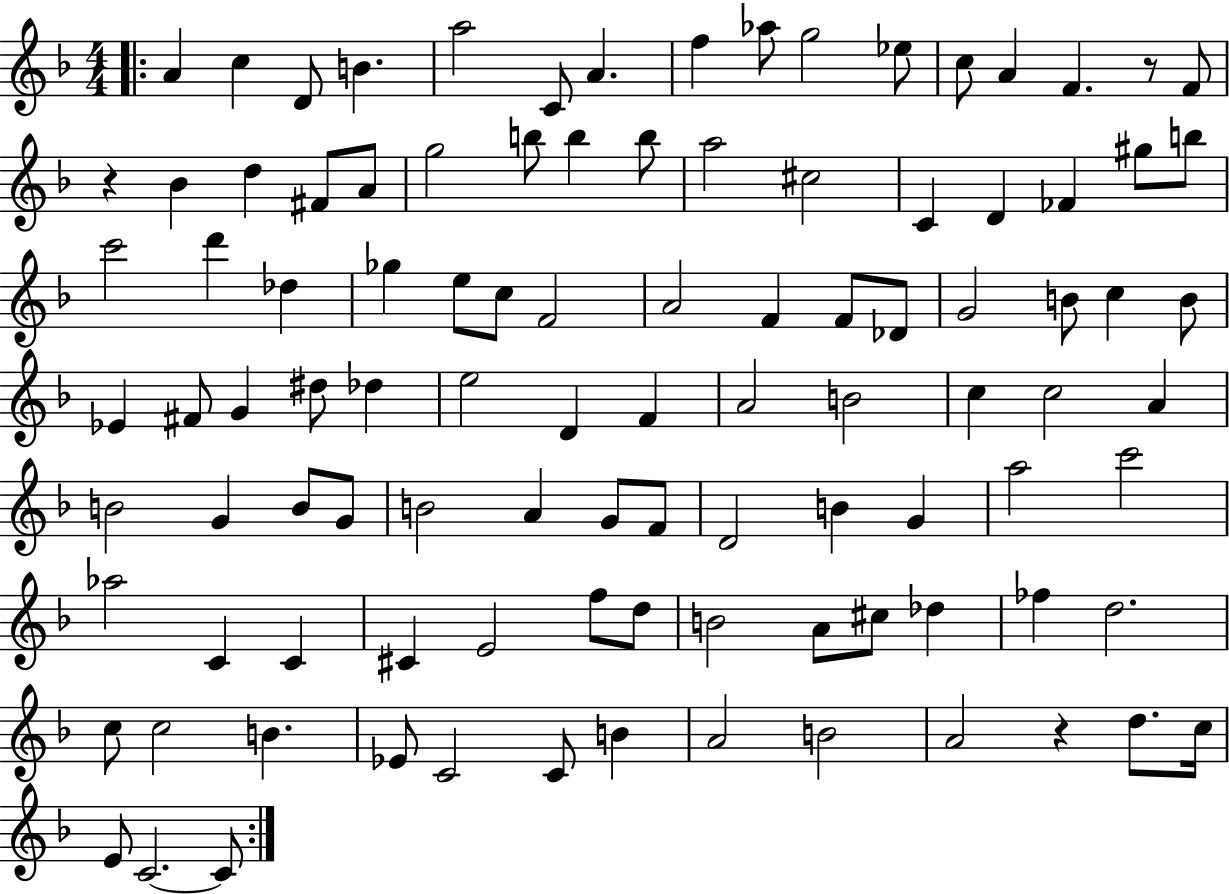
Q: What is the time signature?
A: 4/4